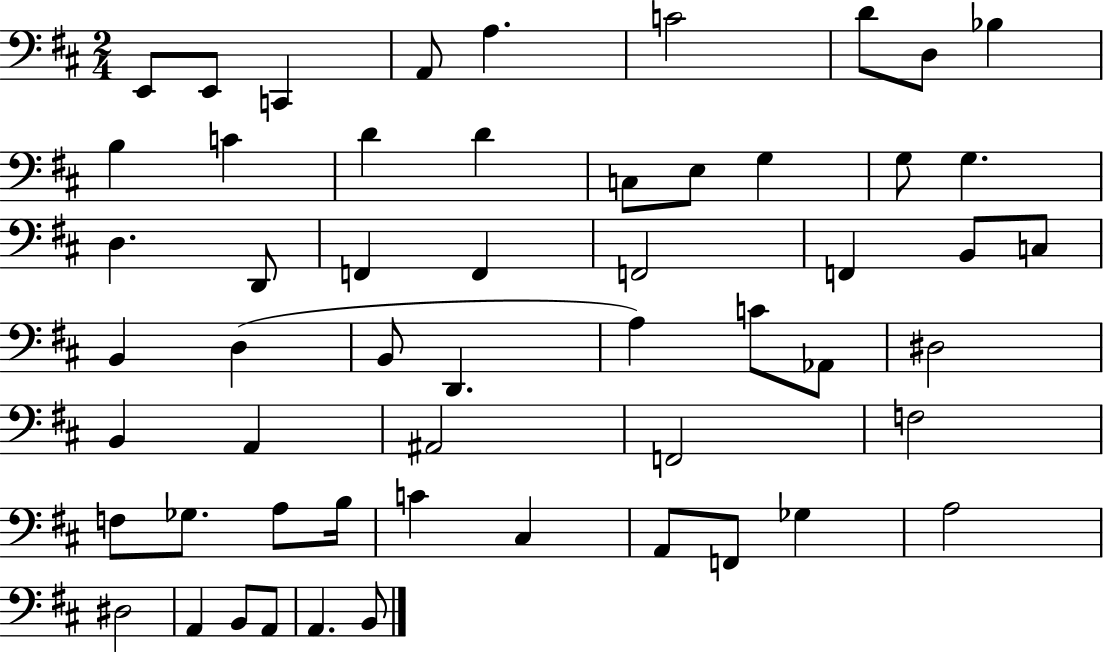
E2/e E2/e C2/q A2/e A3/q. C4/h D4/e D3/e Bb3/q B3/q C4/q D4/q D4/q C3/e E3/e G3/q G3/e G3/q. D3/q. D2/e F2/q F2/q F2/h F2/q B2/e C3/e B2/q D3/q B2/e D2/q. A3/q C4/e Ab2/e D#3/h B2/q A2/q A#2/h F2/h F3/h F3/e Gb3/e. A3/e B3/s C4/q C#3/q A2/e F2/e Gb3/q A3/h D#3/h A2/q B2/e A2/e A2/q. B2/e